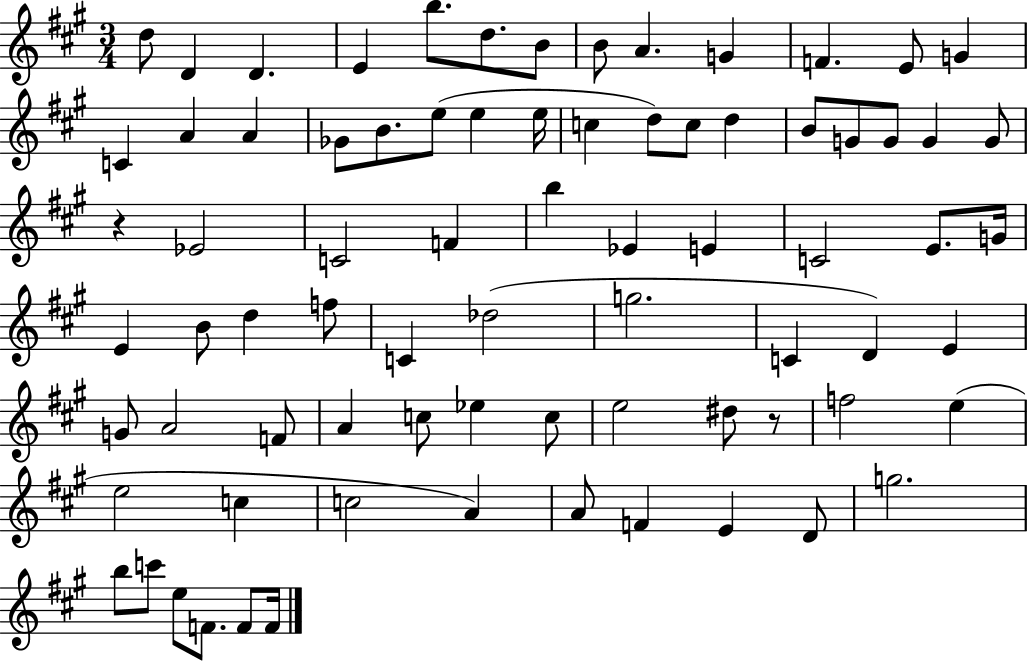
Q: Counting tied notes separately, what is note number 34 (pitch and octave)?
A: B5